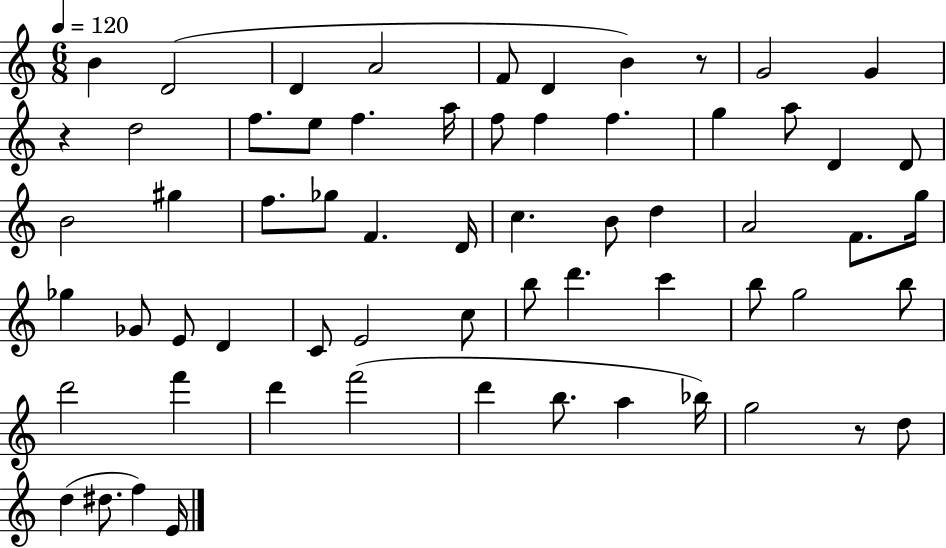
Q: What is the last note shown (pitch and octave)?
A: E4